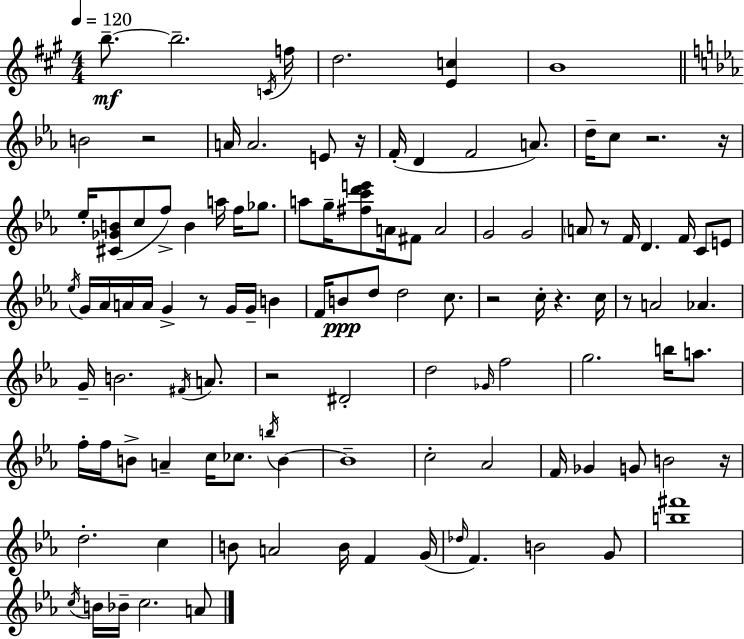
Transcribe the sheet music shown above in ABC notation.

X:1
T:
M:4/4
L:1/8
Q:1/4=120
K:A
!mf!!tenuto!b3/2- !tenuto!b6 {/=C/2} =f/2 | d6 [E=c]2 | B8 ||
K:Eb
=B4 z4 | =A/2 =A6 =E z/2 | (.F/2 D2 F4 =A3/2) | !tenuto!d/2 c z6 z/2 |
.e/2 ([^C_G=B] =c !accent!f) =B2 =a/2 f/2 _g3/2 | =a !tenuto!g/2 [^fc'd'=e'] =A/2 ^F =A4 | G4 G4 | =A z F/2 D3 F/2 C =E |
{/e/2} G/2 A/2 =A/2 =A/2 !accent!G2 z G/2 !tenuto!G/2 =B2 | F/2 !ppp!=B d d4 c3/2 | z4 .c/2 z3 c/2 | z =A4 _A3 |
!tenuto!G/2 =B6 {/^F/2} =A3/2 | z4 .^D4 | d4 {_G/2} f4 | g6 =b/2 =a3/2 |
.f/2 f/2 !accent!=B !tenuto!=A2 c/2 _c3/2 {/=b/2} =B2- | !tenuto!=B8 | .c4 A4 | F/2 _G2 =G =B4 z/2 |
.d6 c2 | =B =A4 =B/2 F2 (G/2 | {_d/2} F3) =B4 G | [=b^f']8 |
{/c/2} =B/2 !tenuto!_B/2 c6 =A |]